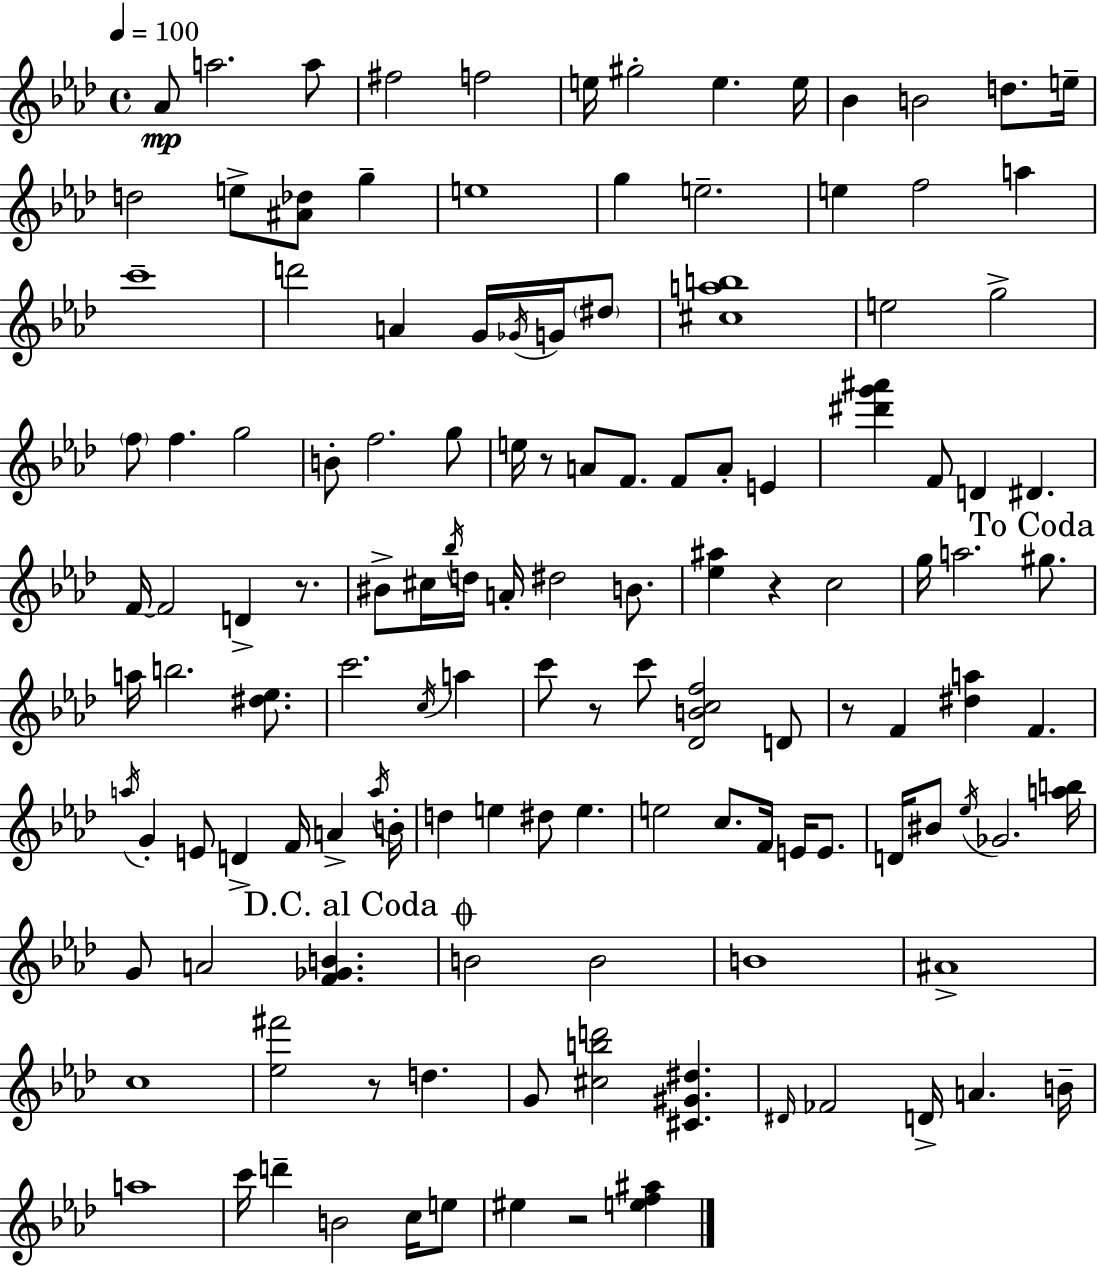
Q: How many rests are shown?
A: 7